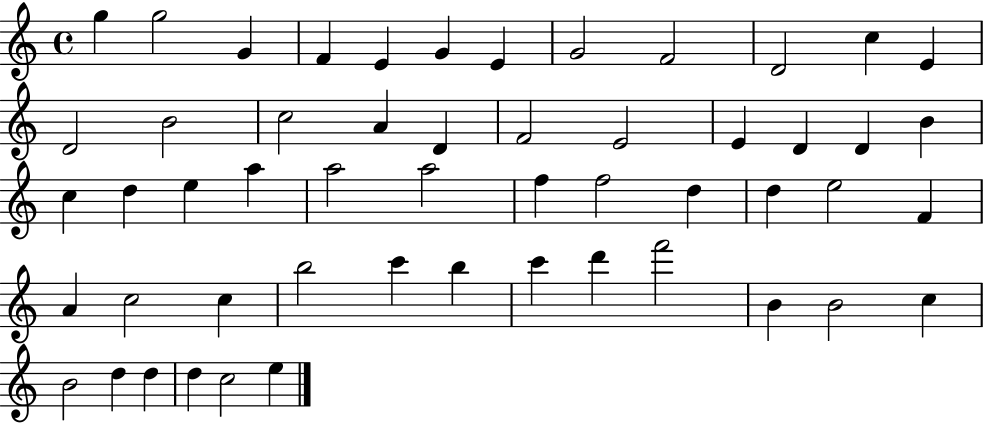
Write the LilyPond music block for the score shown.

{
  \clef treble
  \time 4/4
  \defaultTimeSignature
  \key c \major
  g''4 g''2 g'4 | f'4 e'4 g'4 e'4 | g'2 f'2 | d'2 c''4 e'4 | \break d'2 b'2 | c''2 a'4 d'4 | f'2 e'2 | e'4 d'4 d'4 b'4 | \break c''4 d''4 e''4 a''4 | a''2 a''2 | f''4 f''2 d''4 | d''4 e''2 f'4 | \break a'4 c''2 c''4 | b''2 c'''4 b''4 | c'''4 d'''4 f'''2 | b'4 b'2 c''4 | \break b'2 d''4 d''4 | d''4 c''2 e''4 | \bar "|."
}